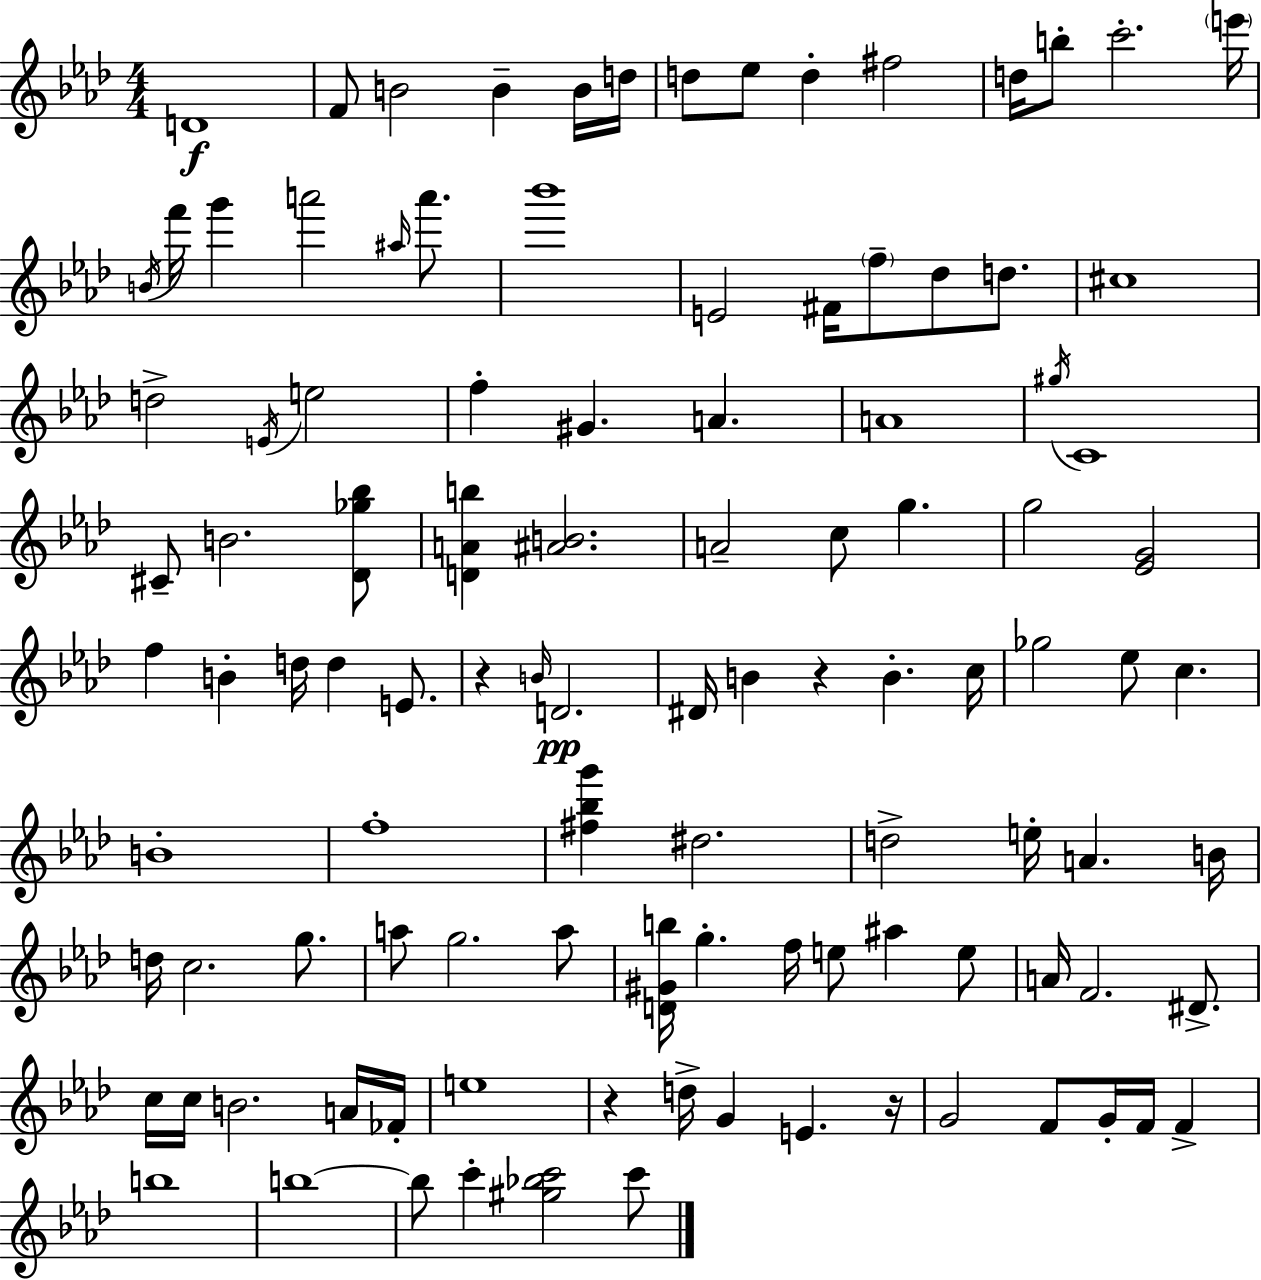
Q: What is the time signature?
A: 4/4